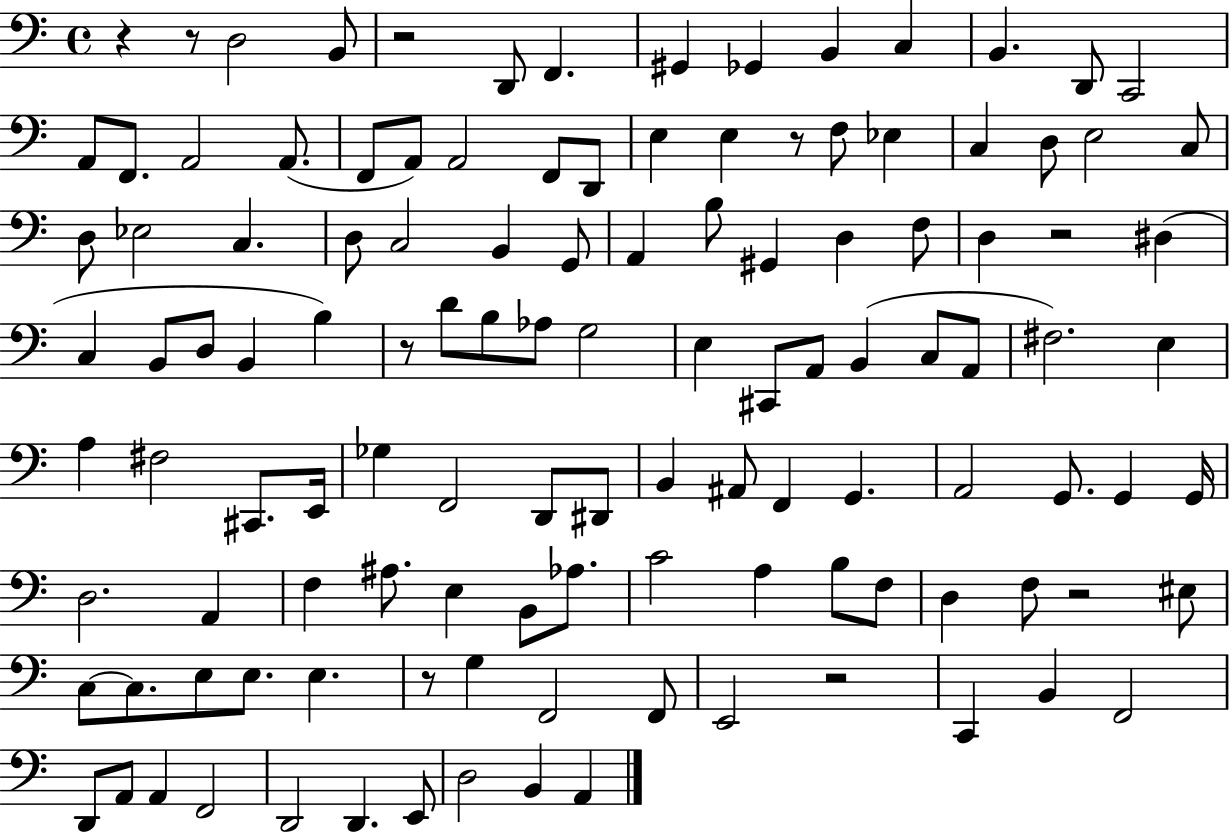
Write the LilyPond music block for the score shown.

{
  \clef bass
  \time 4/4
  \defaultTimeSignature
  \key c \major
  r4 r8 d2 b,8 | r2 d,8 f,4. | gis,4 ges,4 b,4 c4 | b,4. d,8 c,2 | \break a,8 f,8. a,2 a,8.( | f,8 a,8) a,2 f,8 d,8 | e4 e4 r8 f8 ees4 | c4 d8 e2 c8 | \break d8 ees2 c4. | d8 c2 b,4 g,8 | a,4 b8 gis,4 d4 f8 | d4 r2 dis4( | \break c4 b,8 d8 b,4 b4) | r8 d'8 b8 aes8 g2 | e4 cis,8 a,8 b,4( c8 a,8 | fis2.) e4 | \break a4 fis2 cis,8. e,16 | ges4 f,2 d,8 dis,8 | b,4 ais,8 f,4 g,4. | a,2 g,8. g,4 g,16 | \break d2. a,4 | f4 ais8. e4 b,8 aes8. | c'2 a4 b8 f8 | d4 f8 r2 eis8 | \break c8~ c8. e8 e8. e4. | r8 g4 f,2 f,8 | e,2 r2 | c,4 b,4 f,2 | \break d,8 a,8 a,4 f,2 | d,2 d,4. e,8 | d2 b,4 a,4 | \bar "|."
}